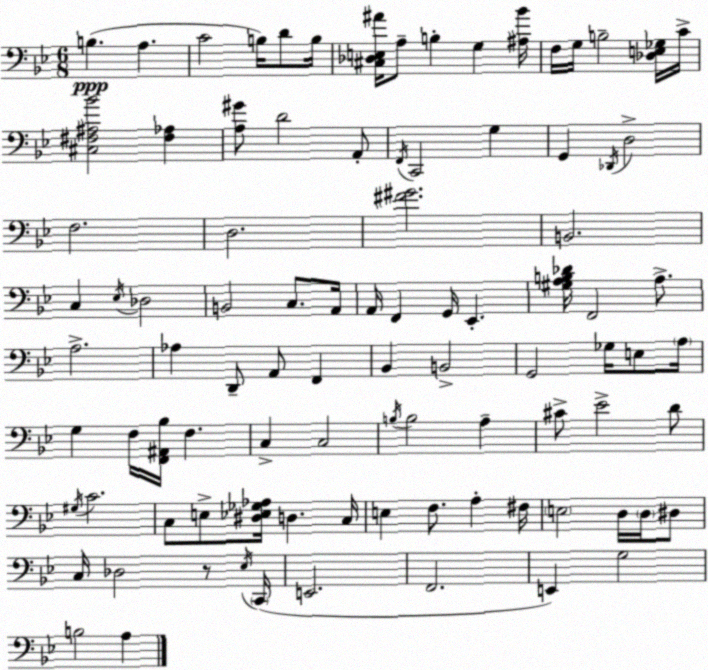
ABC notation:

X:1
T:
M:6/8
L:1/8
K:Gm clef=bass
(!ppp!=B,3 A,3 | C4 =B,/2) D =B,/2 | [^C,_D,=E,^A]/2 !tenuto!=A, .=B,2 G,2 [^A,_B]/2 | F,/2 G,/2 !tenuto!=B,4 [_D,=E,_G,]/2 !accent!C/2 |
[^C,^F,^A,B]4 [^F,_A,]2 | [A,^G] D4 .A,, | {/F,,/2} C,,4 G,2 | G,,2 {/_D,,/2} !accent!=D,4 |
F,6 | D,6 | [^F^G]6 | =B,,6 |
C,2 {/E,/2} _D,4 | =B,,4 C,3/2 A,,/2 | A,,/2 F,,2 G,,/2 .E,,3 | [^G,A,=B,_D]/2 F,,4 !accent!A,3/2 |
!accent!A,6 | _A,2 !tenuto!D,, =A,, F,,2 | B,,2 !accent!=B,,4 | G,,4 _G,/2 =E, A,/2 |
G,2 F,/2 [F,,^A,,B,]/2 F,3 | !accent!C,2 C,4 | {/=B,/2} =B,4 !tenuto!A,2 | !accent!^C !accent!E4 D |
{/^G,/2} C6 | C, !accent!=E, [^D,_E,_G,_A,]/2 =D,3 C,/2 | =E,2 F,3/2 .A,2 ^F,/2 | =E,4 D,/2 D,/2 ^D, |
C,/2 _D,4 z {/E,/2} (C,,/2 | =E,,6 | F,,6 | =E,,2) G,4 |
=B,4 A,2 |]